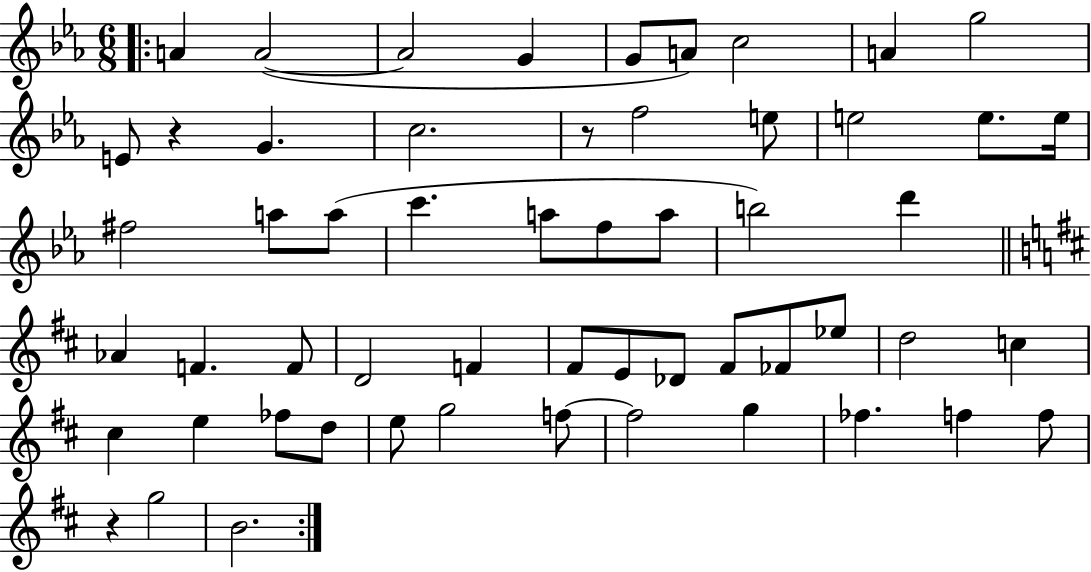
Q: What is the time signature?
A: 6/8